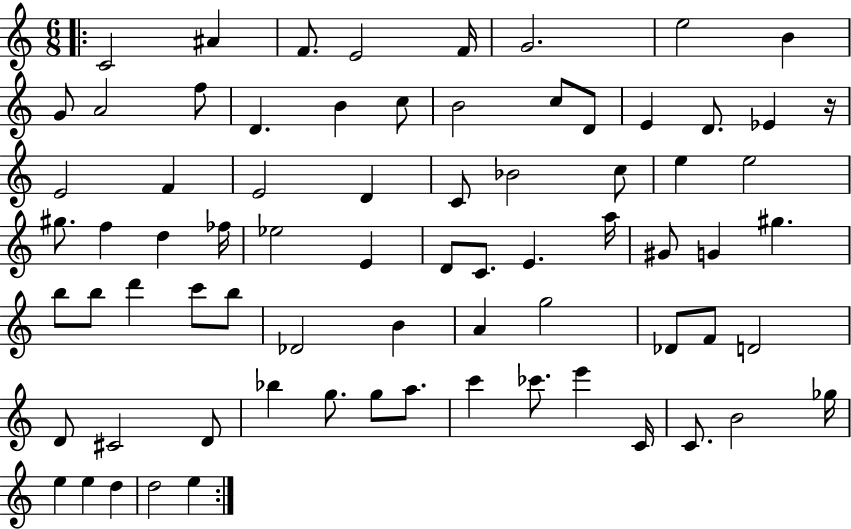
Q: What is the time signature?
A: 6/8